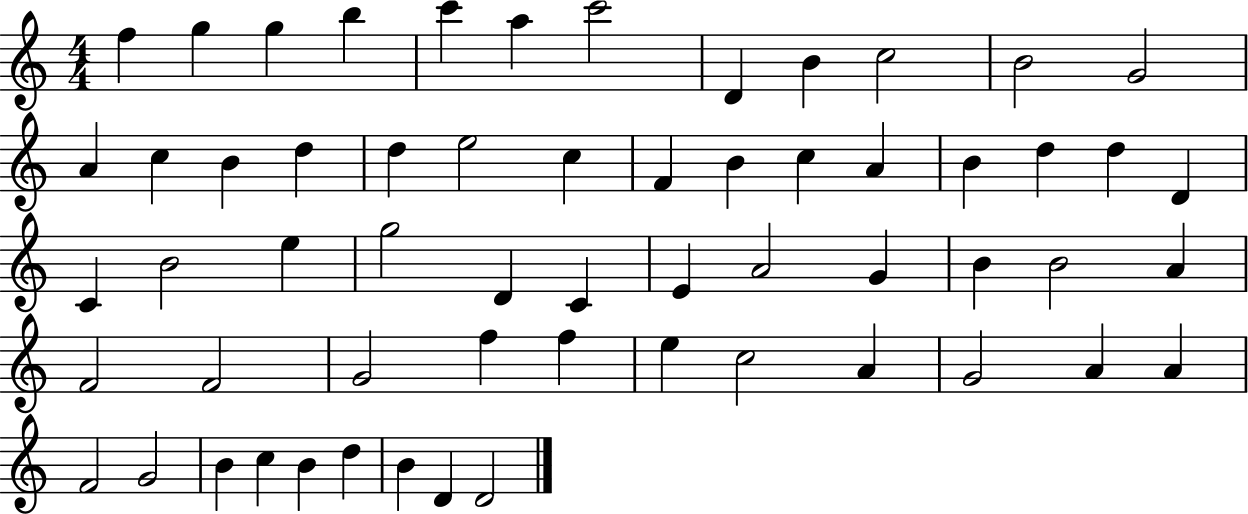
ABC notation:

X:1
T:
M:4/4
L:1/8
K:C
f2 g2 g2 b2 | c'2 a2 c'4 | D2 B2 c4 | B4 G4 |
A2 c2 B2 d2 | d2 e4 c2 | F2 B2 c2 A2 | B2 d2 d2 D2 |
C2 B4 e2 | g4 D2 C2 | E2 A4 G2 | B2 B4 A2 |
F4 F4 | G4 f2 f2 | e2 c4 A2 | G4 A2 A2 |
F4 G4 | B2 c2 B2 d2 | B2 D2 D4 |]